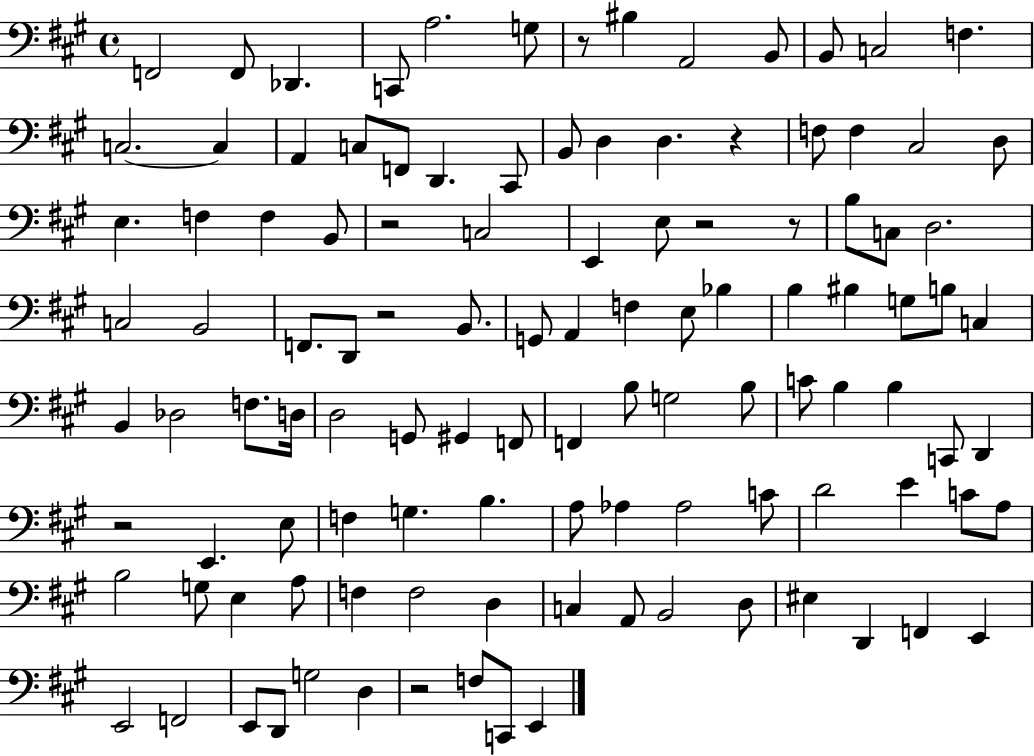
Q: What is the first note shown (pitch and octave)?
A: F2